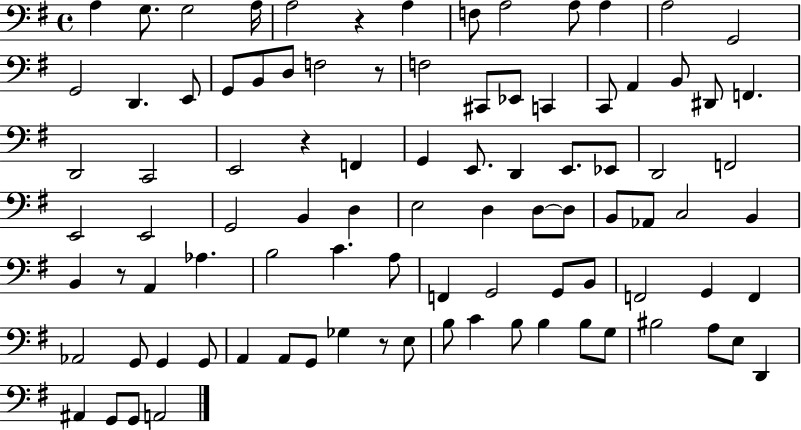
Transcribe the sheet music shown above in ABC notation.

X:1
T:
M:C
L:1/8
K:G clef=bass
A,2 G,3/2 G,4 A,/2 | A,4 z2 A,2 | =F, A,4 A, A,2 | A,4 G,,4 |
G,,4 D,,3 E,, | G,, B,, D, =F,4 z | =F,4 ^C,, _E,, =C,,2 | C,, A,,2 B,, ^D,, =F,,3 |
D,,4 C,,4 | E,,4 z2 =F,,2 | G,,2 E,,3/2 D,,2 E,,3/2 _E,, | D,,4 =F,,4 |
E,,4 E,,4 | G,,4 B,,2 D,2 | E,4 D,2 D,- D, | B,, _A,, C,4 B,,2 |
B,,2 z A,,2 _A,3 | B,4 C3 A, | =F,,2 G,,4 G,, B,, | =F,,4 G,,2 =F,,2 |
_A,,4 G,, G,,2 G,, | A,,2 A,, G,, _G,2 z E, | B, C2 B, B,2 B, G, | ^B,4 A, E, D,,2 |
^A,,2 G,, G,, =A,,4 |]